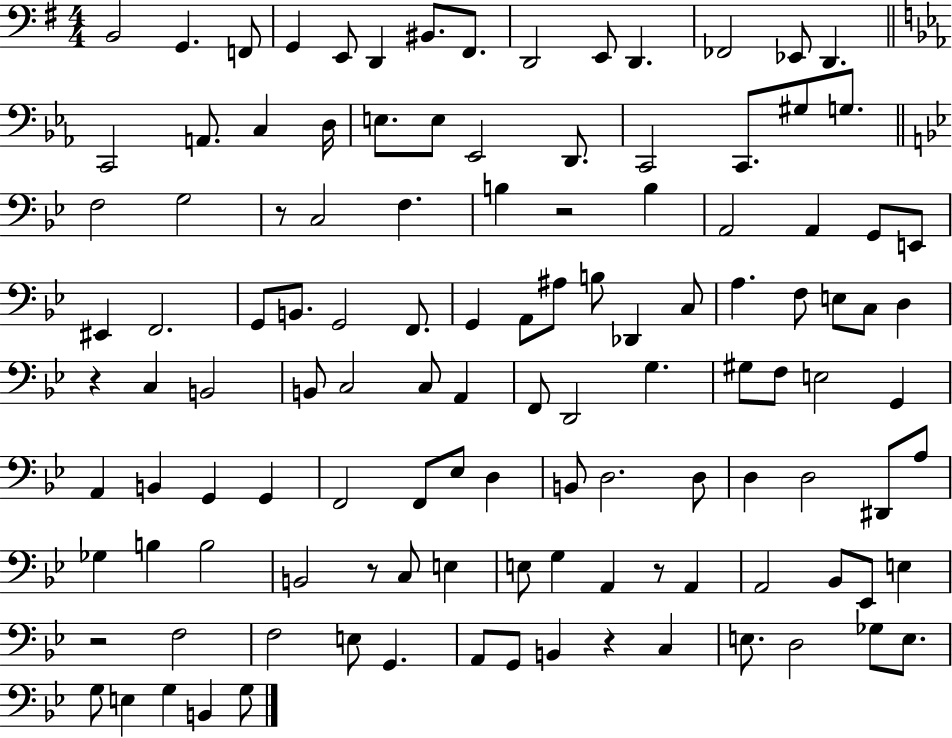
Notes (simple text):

B2/h G2/q. F2/e G2/q E2/e D2/q B#2/e. F#2/e. D2/h E2/e D2/q. Fb2/h Eb2/e D2/q. C2/h A2/e. C3/q D3/s E3/e. E3/e Eb2/h D2/e. C2/h C2/e. G#3/e G3/e. F3/h G3/h R/e C3/h F3/q. B3/q R/h B3/q A2/h A2/q G2/e E2/e E#2/q F2/h. G2/e B2/e. G2/h F2/e. G2/q A2/e A#3/e B3/e Db2/q C3/e A3/q. F3/e E3/e C3/e D3/q R/q C3/q B2/h B2/e C3/h C3/e A2/q F2/e D2/h G3/q. G#3/e F3/e E3/h G2/q A2/q B2/q G2/q G2/q F2/h F2/e Eb3/e D3/q B2/e D3/h. D3/e D3/q D3/h D#2/e A3/e Gb3/q B3/q B3/h B2/h R/e C3/e E3/q E3/e G3/q A2/q R/e A2/q A2/h Bb2/e Eb2/e E3/q R/h F3/h F3/h E3/e G2/q. A2/e G2/e B2/q R/q C3/q E3/e. D3/h Gb3/e E3/e. G3/e E3/q G3/q B2/q G3/e